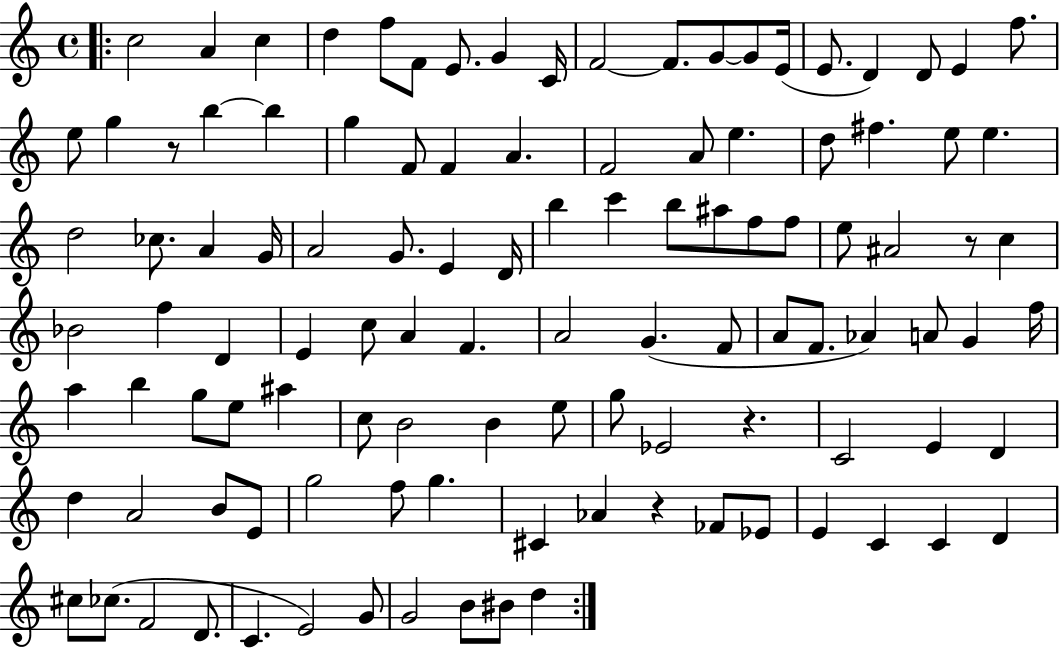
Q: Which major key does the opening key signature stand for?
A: C major